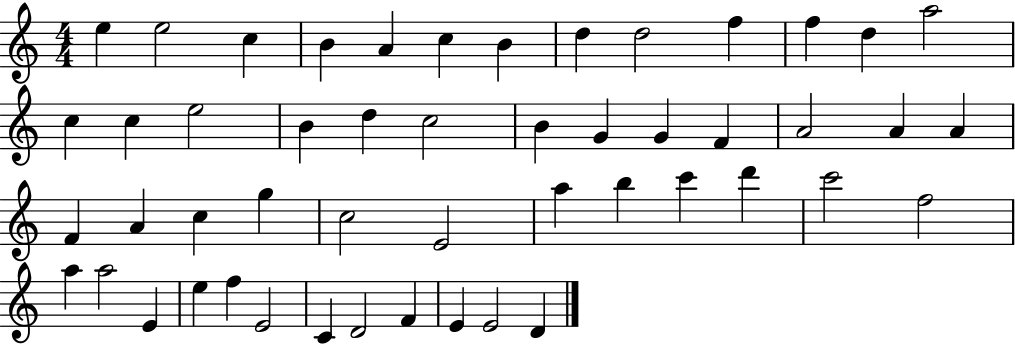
{
  \clef treble
  \numericTimeSignature
  \time 4/4
  \key c \major
  e''4 e''2 c''4 | b'4 a'4 c''4 b'4 | d''4 d''2 f''4 | f''4 d''4 a''2 | \break c''4 c''4 e''2 | b'4 d''4 c''2 | b'4 g'4 g'4 f'4 | a'2 a'4 a'4 | \break f'4 a'4 c''4 g''4 | c''2 e'2 | a''4 b''4 c'''4 d'''4 | c'''2 f''2 | \break a''4 a''2 e'4 | e''4 f''4 e'2 | c'4 d'2 f'4 | e'4 e'2 d'4 | \break \bar "|."
}